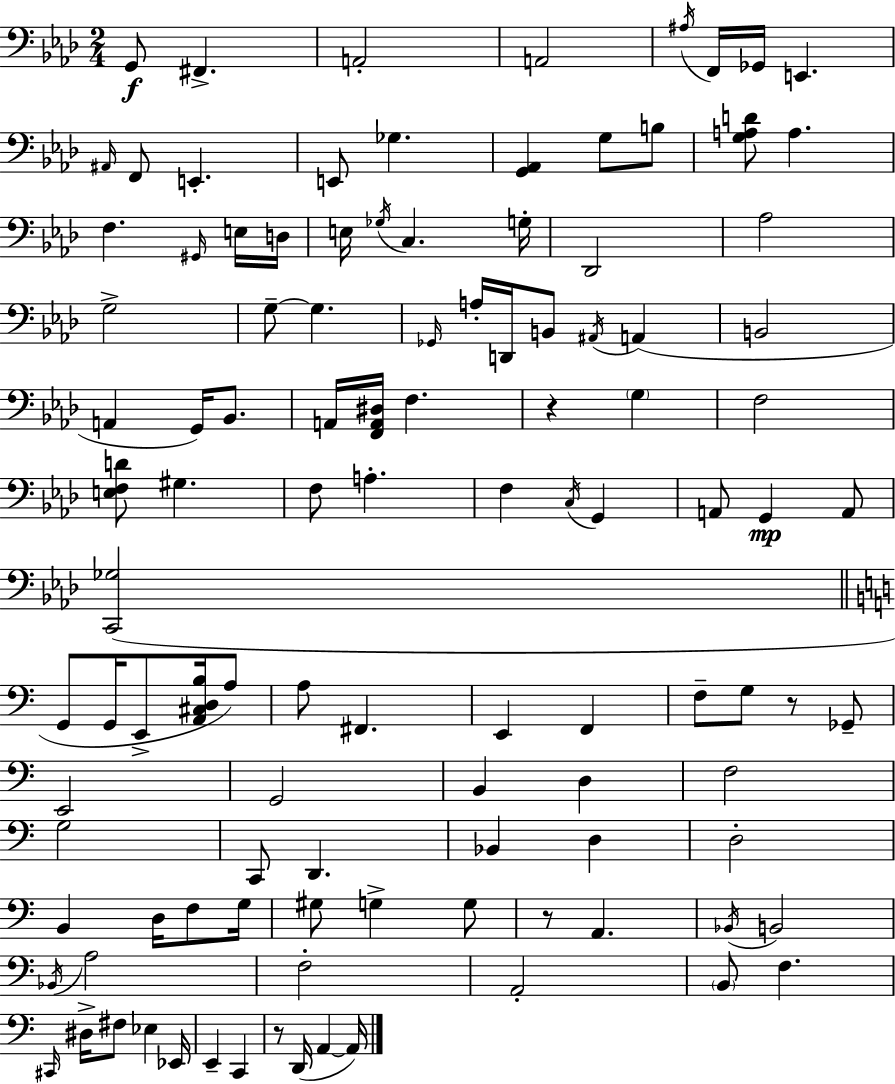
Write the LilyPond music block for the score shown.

{
  \clef bass
  \numericTimeSignature
  \time 2/4
  \key aes \major
  g,8\f fis,4.-> | a,2-. | a,2 | \acciaccatura { ais16 } f,16 ges,16 e,4. | \break \grace { ais,16 } f,8 e,4.-. | e,8 ges4. | <g, aes,>4 g8 b8 | <g a d'>8 a4. | \break f4. \grace { gis,16 } e16 d16 | e16 \acciaccatura { ges16 } c4. g16-. | des,2 | aes2 | \break g2-> | g8--~ g4. | \grace { ges,16 } a16-. d,16 b,8 \acciaccatura { ais,16 }( a,4 | b,2 | \break a,4 g,16) bes,8. | a,16 <f, a, dis>16 f4. | r4 \parenthesize g4 | f2 | \break <e f d'>8 gis4. | f8 a4.-. | f4 \acciaccatura { c16 } g,4 | a,8 g,4\mp a,8 | \break <c, ges>2( | \bar "||" \break \key c \major g,8 g,16 e,8-> <a, cis d b>16 a8) | a8 fis,4. | e,4 f,4 | f8-- g8 r8 ges,8-- | \break e,2 | g,2 | b,4 d4 | f2 | \break g2 | c,8 d,4. | bes,4 d4 | d2-. | \break b,4 d16 f8 g16 | gis8 g4-> g8 | r8 a,4. | \acciaccatura { bes,16 } b,2 | \break \acciaccatura { bes,16 } a2 | f2-. | a,2-. | \parenthesize b,8 f4. | \break \grace { cis,16 } dis16-> fis8 ees4 ees,16 | e,4-- c,4 | r8 d,16( a,4~ a,16) | \bar "|."
}